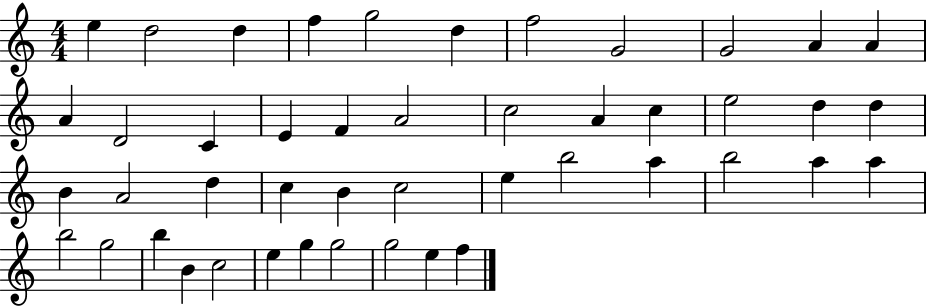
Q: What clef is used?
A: treble